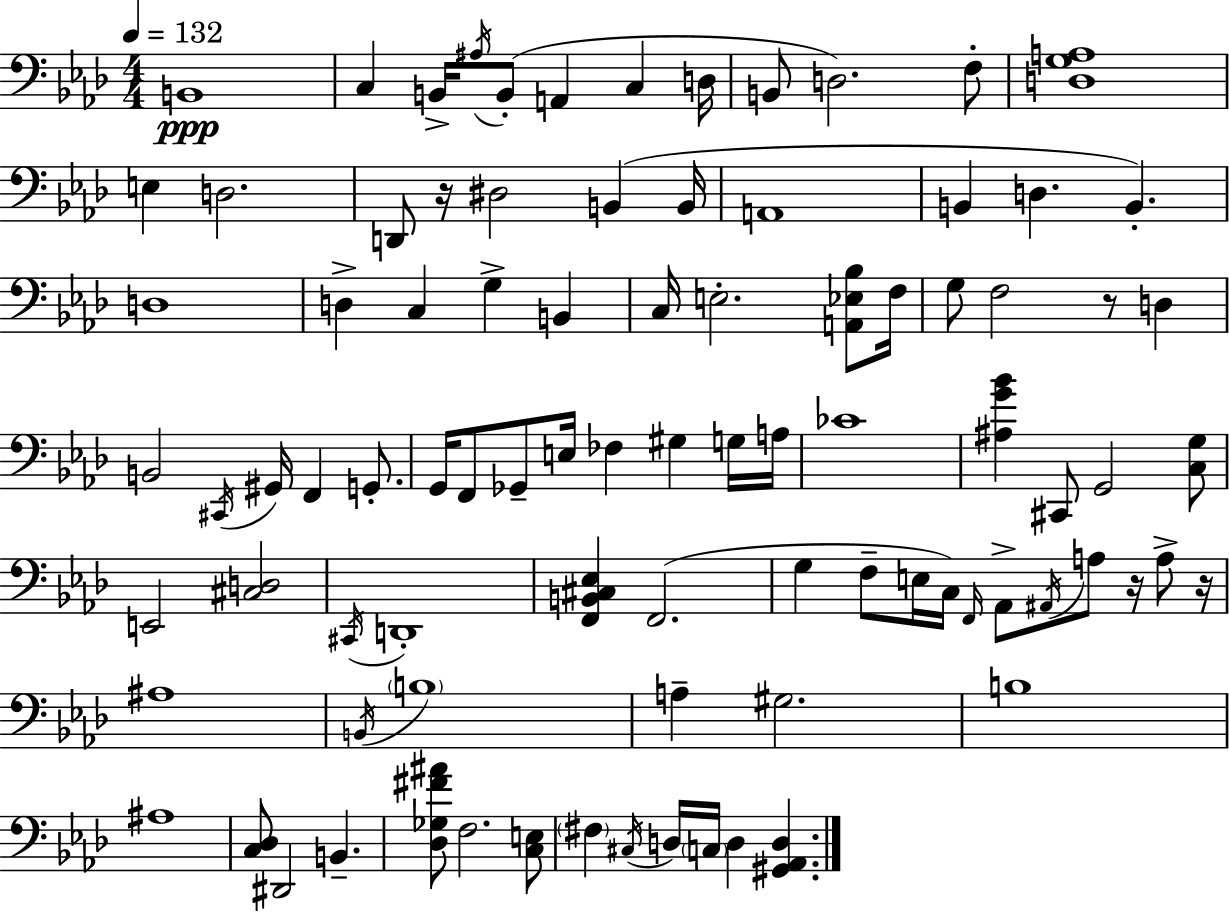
X:1
T:
M:4/4
L:1/8
Q:1/4=132
K:Fm clef=bass
!ppp!=B,,8 | C,2 !accent!=B,,/2 {/^A,/2} (.=B,, =A,,2 C,2 =D,/2 | =B,, =D,6) .F, | [=D,G,=A,]8 |
=E,2 =D,6 | =D,, z/2 ^D,4 (=B,,2 =B,,/2 | =A,,8 | =B,,2 =D,3 .=B,,3) |
=D,8 | !accent!=D,2 C,2 !accent!G,2 =B,,2 | C,/2 .=E,6 [=A,,_E,B,] F,/2 | G, F,4 z =D,2 |
=B,,4 {/^C,,/2} ^G,,/2 F,,2 .=G,,3/2 | G,,/2 F,, !tenuto!_G,, =E,/2 _F,2 ^G,2 =G,/2 =A,/2 | _C8 | [^A,GB]2 ^C,, G,,4 [=C,G,] |
=E,,4 [^C,=D,]4 | {/^C,,/2} .=D,,8 | [F,,=B,,^C,E,]2 (F,,6 | G,2 !tenuto!F, =E,/2 C,/2) {F,,/2} !accent!A,, {/^A,,/2} =A, z/2 !accent!=A, z/2 |
^A,8 | {/=B,,/2} =B,8 | !tenuto!=A,2 ^G,6 | =B,8 |
^A,8 | [C,D,] ^D,,4 !tenuto!=B,,3 | [D,_G,^F^A] =F,6 [C,=E,] | ^F,2 {/^C,/2} =D,/2 =C,/2 =D,2 [^G,,A,,=D,]3 |]